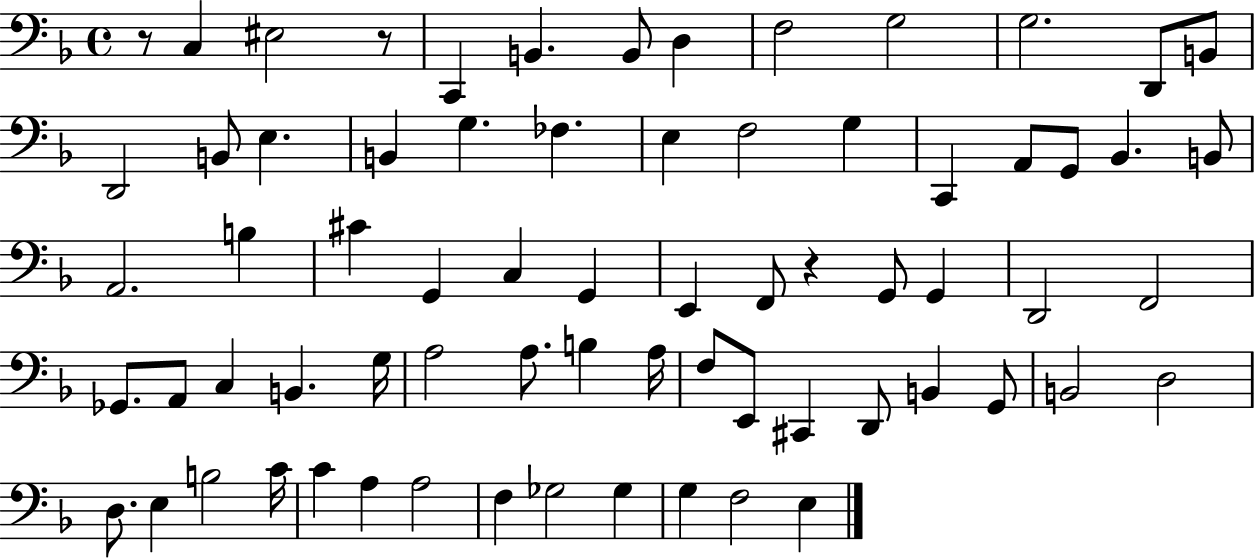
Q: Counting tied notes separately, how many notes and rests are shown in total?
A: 70